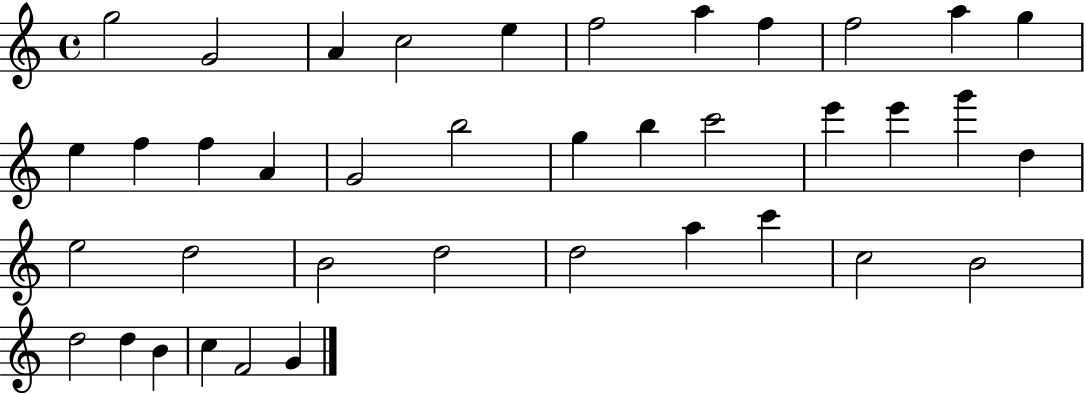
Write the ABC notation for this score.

X:1
T:
M:C
L:1/8
K:C
g4 G4 | A2 c4 e2 | f4 a2 f2 | f4 a2 g2 |
e2 f2 f2 A2 | G4 b4 | g2 b2 c'4 | e'2 e'2 g'2 d2 |
e4 d4 | B4 d4 | d4 a2 c'2 | c4 B4 |
d4 d2 B2 | c2 F4 G2 |]